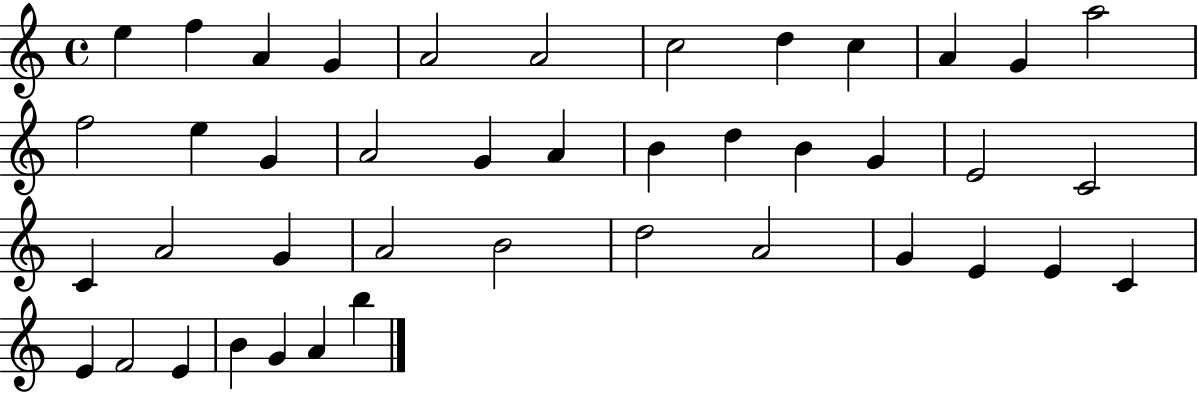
{
  \clef treble
  \time 4/4
  \defaultTimeSignature
  \key c \major
  e''4 f''4 a'4 g'4 | a'2 a'2 | c''2 d''4 c''4 | a'4 g'4 a''2 | \break f''2 e''4 g'4 | a'2 g'4 a'4 | b'4 d''4 b'4 g'4 | e'2 c'2 | \break c'4 a'2 g'4 | a'2 b'2 | d''2 a'2 | g'4 e'4 e'4 c'4 | \break e'4 f'2 e'4 | b'4 g'4 a'4 b''4 | \bar "|."
}